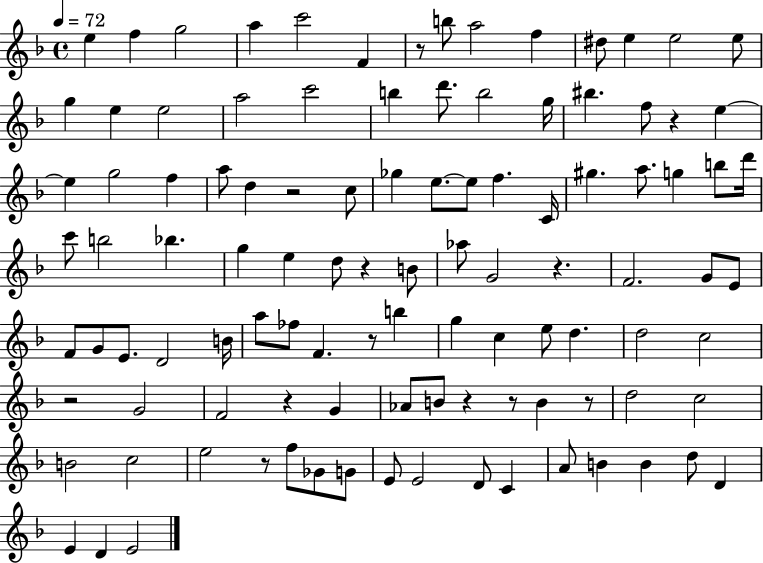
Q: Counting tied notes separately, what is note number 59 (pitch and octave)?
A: A5